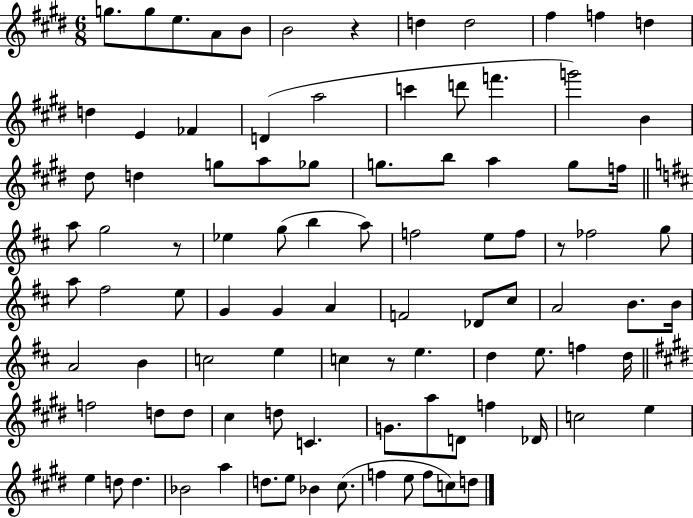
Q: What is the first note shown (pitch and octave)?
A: G5